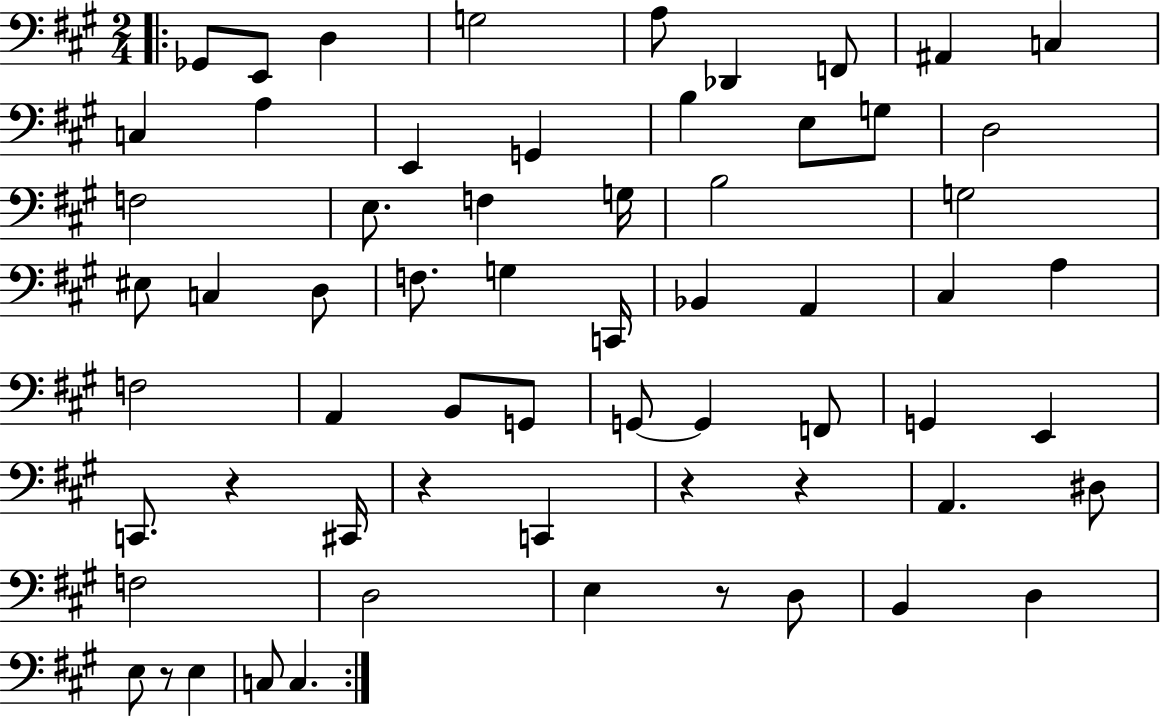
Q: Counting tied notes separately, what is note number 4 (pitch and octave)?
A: G3